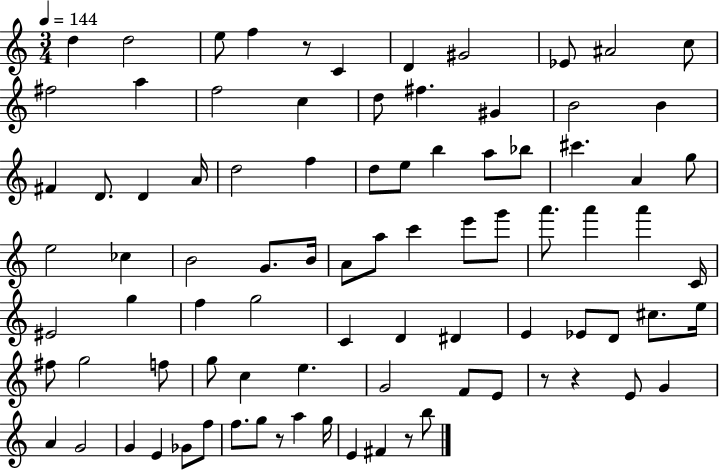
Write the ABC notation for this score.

X:1
T:
M:3/4
L:1/8
Q:1/4=144
K:C
d2 d4 | e f2 z C2 | D2 ^G4 | _E ^A4 c |
^f4 a2 | f4 c2 | d ^f3 ^G2 | B4 B2 |
^F2 D3/2 D2 A/2 | d4 f2 | d e b2 a _b | ^c'3 A2 g |
e4 _c2 | B4 G3/2 B/2 | A a c'2 e' g' | a'3/2 a'2 a'2 C/2 |
^E4 g2 | f2 g4 | C2 D2 ^D2 | E2 _E D ^c3/2 =e/2 |
^f g4 =f | g c2 e3 | G4 F E | z z2 E G2 |
A2 G4 | G2 E2 _G f | f3/2 g z a2 g/2 | E2 ^F2 z b |]